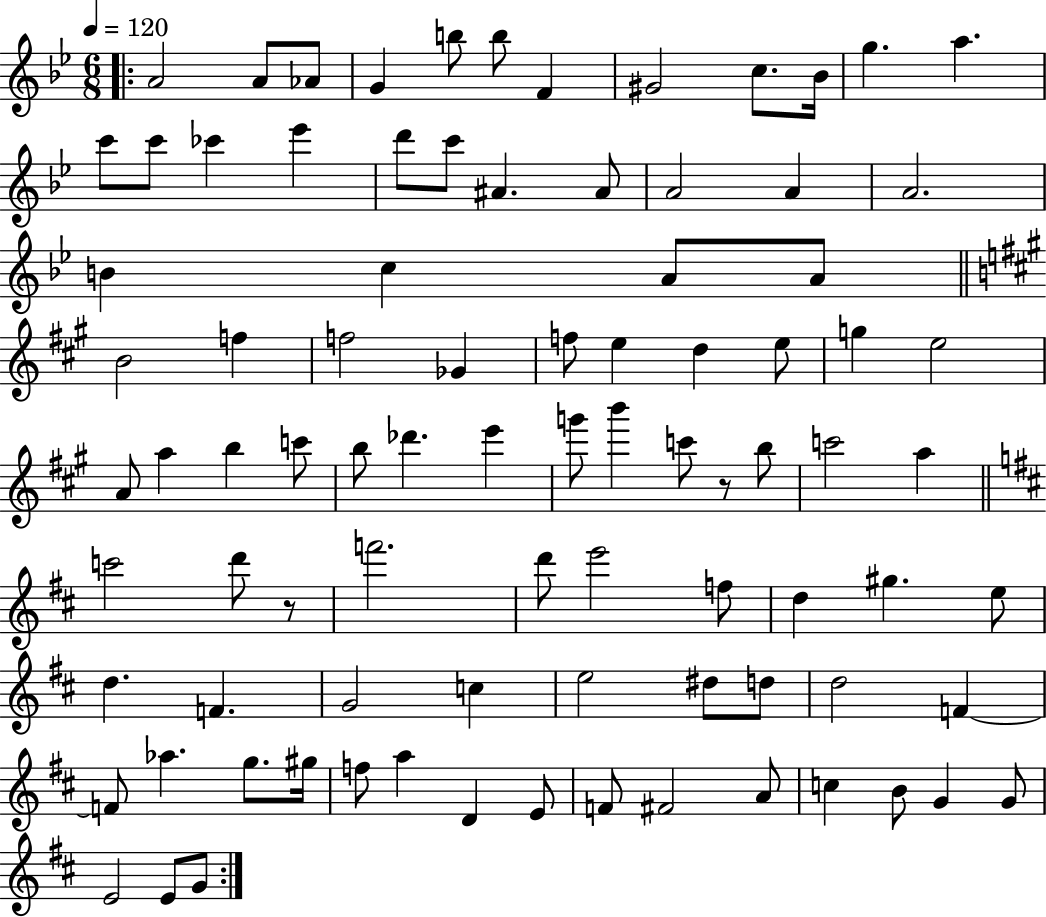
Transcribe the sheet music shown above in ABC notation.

X:1
T:
M:6/8
L:1/8
Q:1/4=120
K:Bb
|: A4 A _A | G2 =b =b F2 | ^G4 c3/2 B/2 | g3 a3 |
c' c' _c'2 e'2 | d' c' ^A3 ^A | A4 A2 | A6 |
=B2 c2 A A ||
K:A
B4 =f2 | =f4 _G2 | =f e2 d2 e | =g2 e4 |
A a2 b2 =c' | b _d'3 e'2 | =g' b'2 =c' z b | =c'4 a2 ||
K:Bm
=c'4 d' z | =f'6 | d' e'4 =f | d2 ^g3 e |
d3 =F3 | G4 =c2 | e4 ^d =d | d4 =F2- |
=F _a3 g3/2 ^g/2 | =f a2 D2 E | =F ^F4 A | =c2 B G2 G |
E4 E G :|